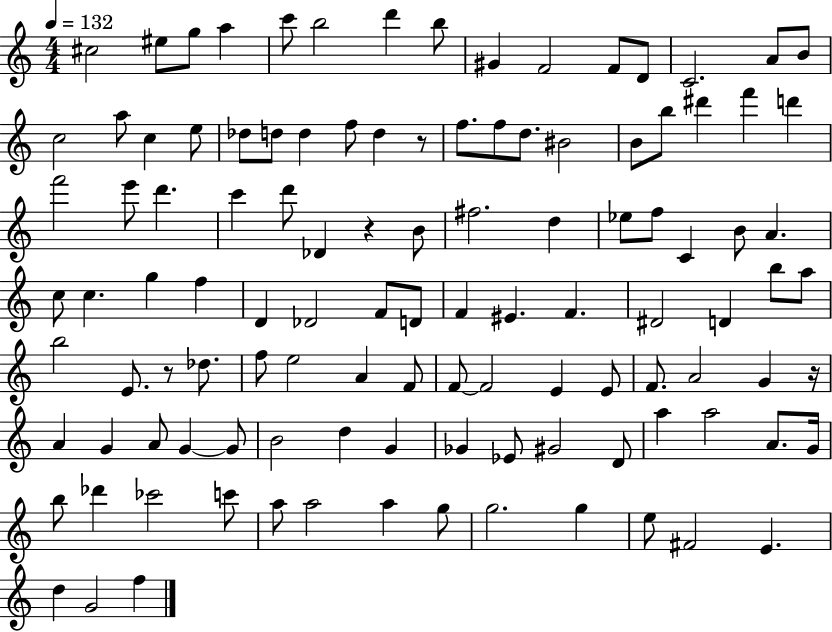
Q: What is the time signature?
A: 4/4